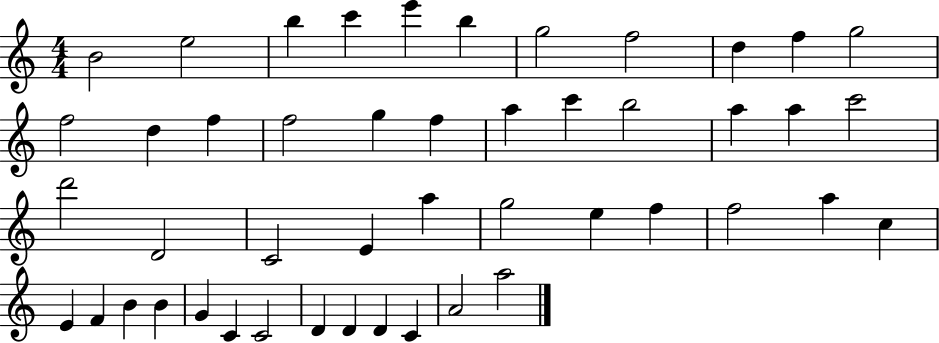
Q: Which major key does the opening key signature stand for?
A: C major